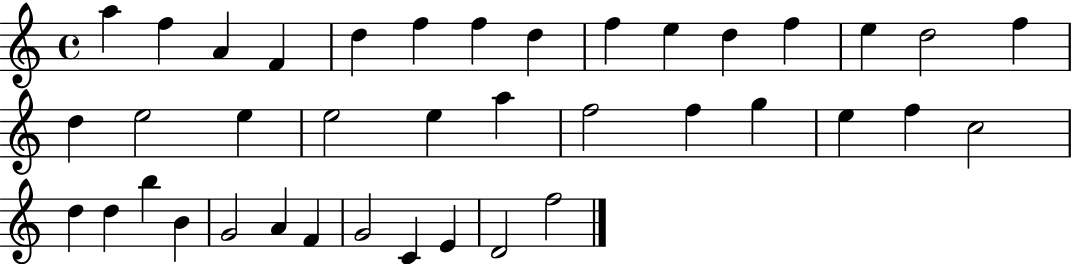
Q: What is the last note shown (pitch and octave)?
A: F5